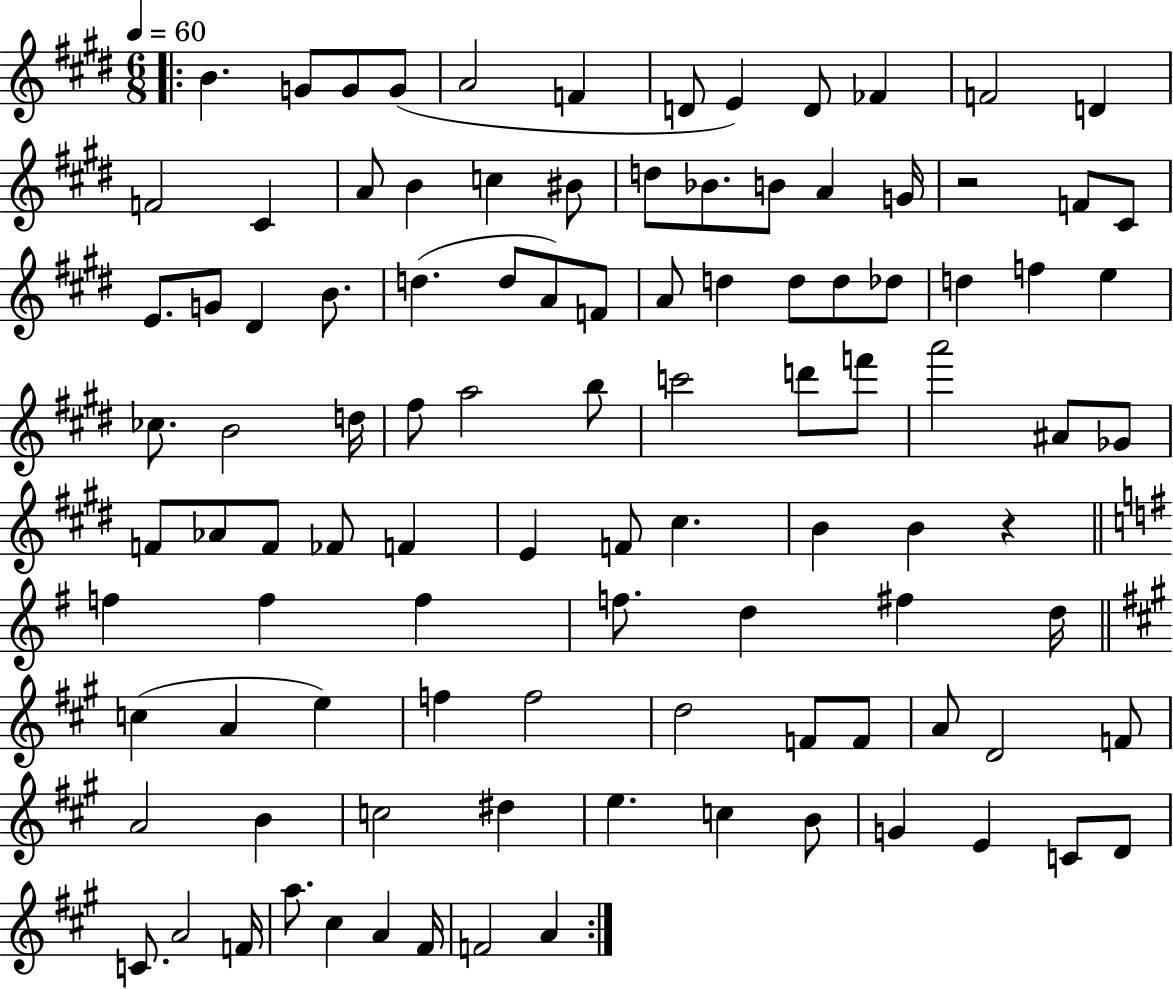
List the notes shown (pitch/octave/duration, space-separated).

B4/q. G4/e G4/e G4/e A4/h F4/q D4/e E4/q D4/e Fb4/q F4/h D4/q F4/h C#4/q A4/e B4/q C5/q B#4/e D5/e Bb4/e. B4/e A4/q G4/s R/h F4/e C#4/e E4/e. G4/e D#4/q B4/e. D5/q. D5/e A4/e F4/e A4/e D5/q D5/e D5/e Db5/e D5/q F5/q E5/q Cb5/e. B4/h D5/s F#5/e A5/h B5/e C6/h D6/e F6/e A6/h A#4/e Gb4/e F4/e Ab4/e F4/e Fb4/e F4/q E4/q F4/e C#5/q. B4/q B4/q R/q F5/q F5/q F5/q F5/e. D5/q F#5/q D5/s C5/q A4/q E5/q F5/q F5/h D5/h F4/e F4/e A4/e D4/h F4/e A4/h B4/q C5/h D#5/q E5/q. C5/q B4/e G4/q E4/q C4/e D4/e C4/e. A4/h F4/s A5/e. C#5/q A4/q F#4/s F4/h A4/q